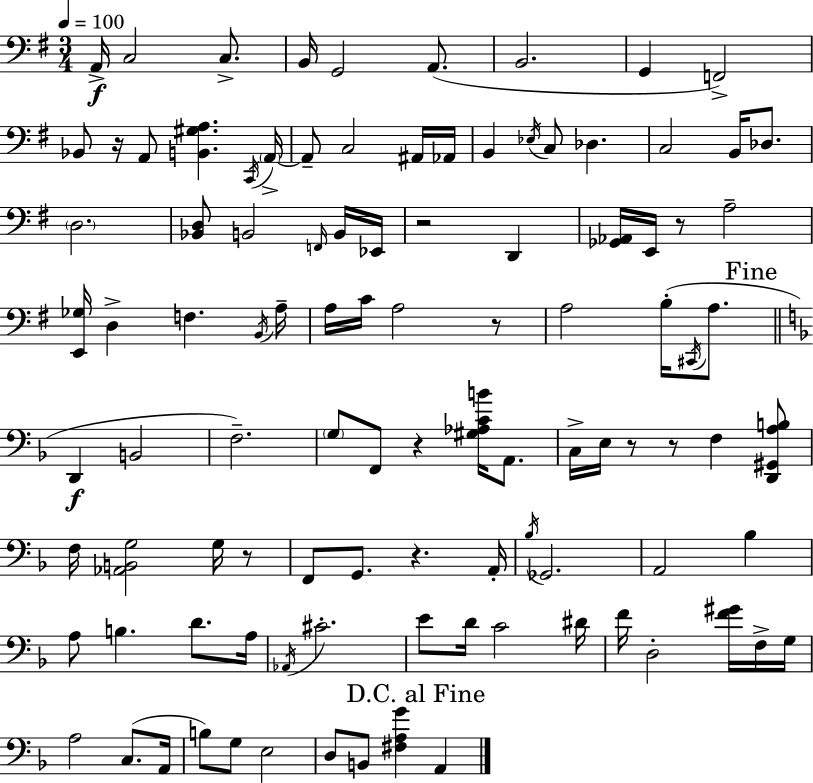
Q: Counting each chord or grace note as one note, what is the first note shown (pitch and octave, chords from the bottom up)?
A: A2